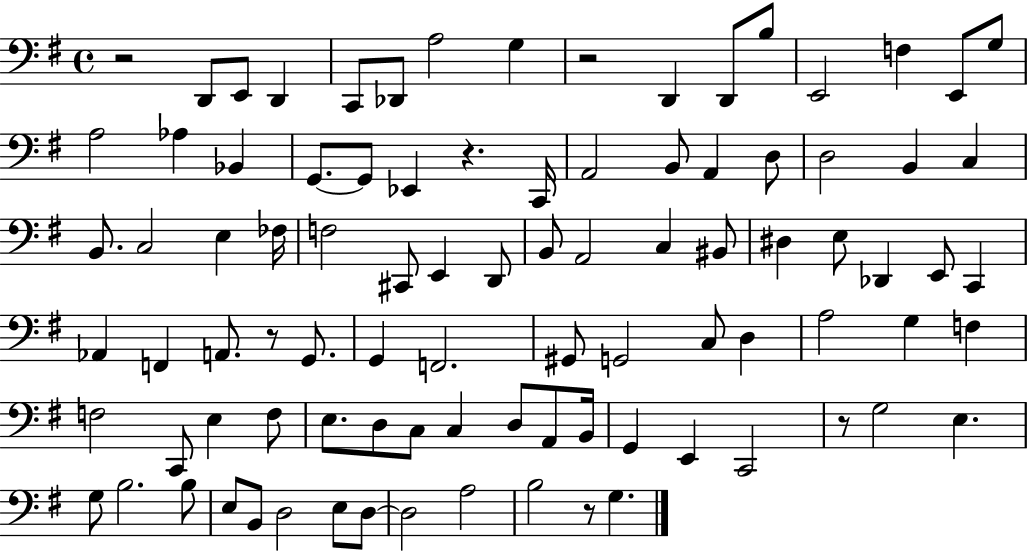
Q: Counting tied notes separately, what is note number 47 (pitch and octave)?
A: F2